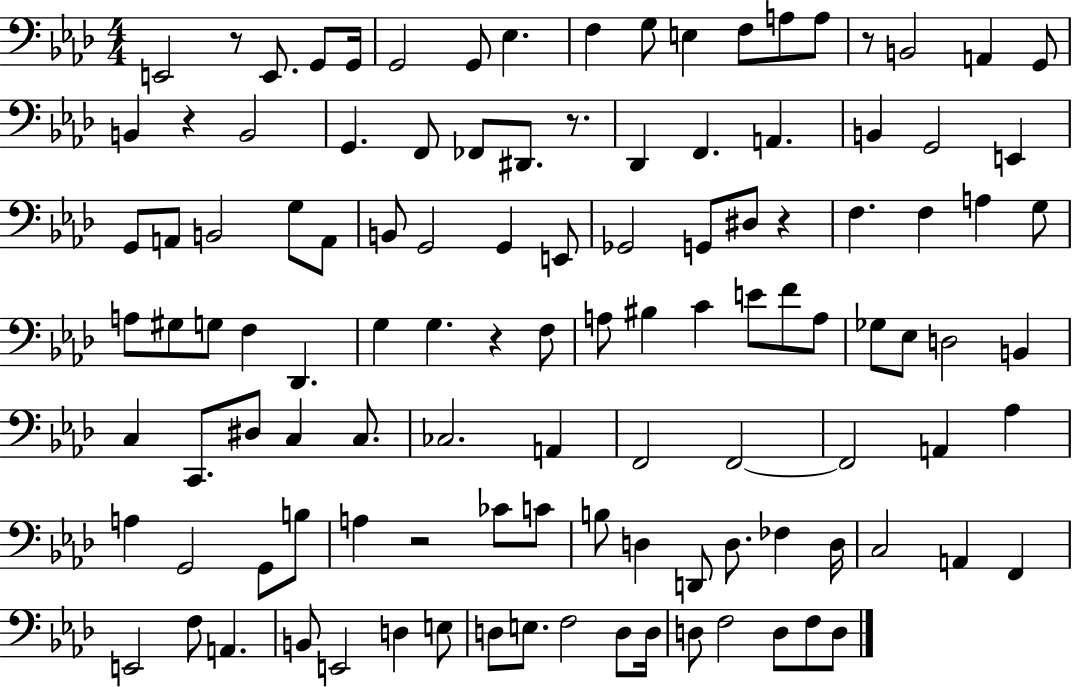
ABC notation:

X:1
T:
M:4/4
L:1/8
K:Ab clef=bass
=E,,4 z =E,,3/2 G,, G,,/2 | G,,4 G,, E,3 | F,2 G, =E,2 F, =A, =A, | z =B,,4 =A,,2 G,, |
=B,,2 z2 =B,,4 | G,,3 F,, _F,, ^D,,3/2 z3/2 | D,,2 F,,3 =A,,3 | =B,,2 G,,4 =E,,2 |
G,, =A,, =B,,4 G, =A,, | =B,, G,,4 G,,2 =E,, | _G,,4 =G,, ^D, z2 | F,3 F,2 =A,2 G, |
=A, ^G, =G, F,2 D,,3 | G,2 G,3 z2 F, | =A, ^B,2 C2 =E F =A, | _G, E, =D,4 =B,,2 |
C,2 C,,3/2 ^D, C,2 C,3/2 | _C,6 =A,,2 | F,,4 F,,4- | F,,4 =A,,2 _A,2 |
=A,2 G,,4 G,, =B, | =A,2 z4 _C =C | =B, =D,2 =D,, =D,3/2 _F,2 =D,/2 | C,4 =A,,2 F,,2 |
=E,,4 F, =A,,3 | =B,, =E,,4 =D,2 =E, | =D, =E,3/2 F,4 =D, =D,/2 | =D, F,4 =D, F, =D, |]